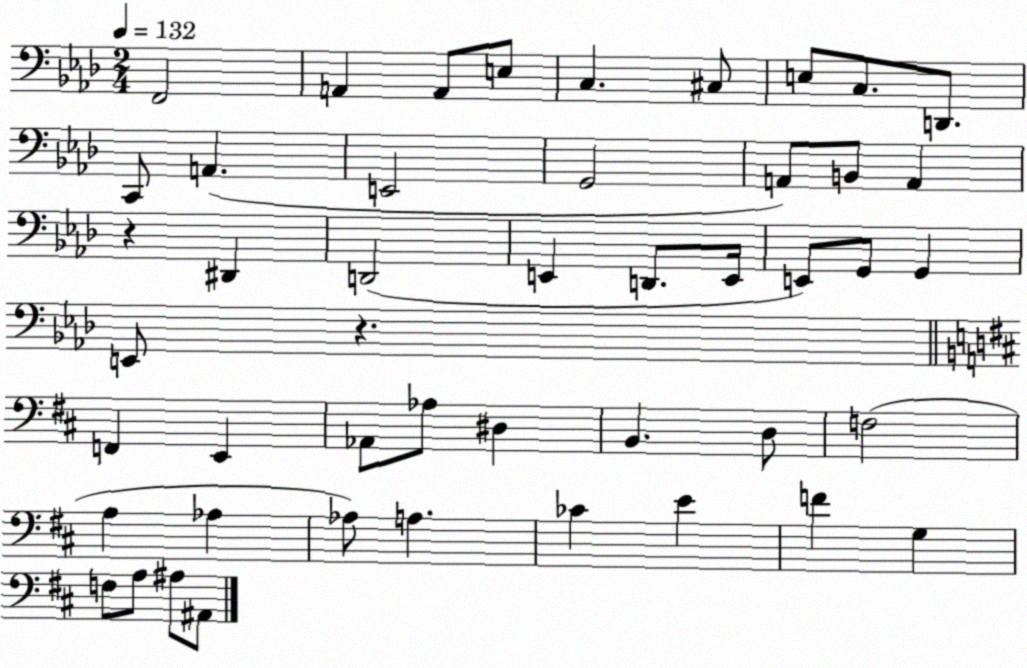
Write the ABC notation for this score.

X:1
T:
M:2/4
L:1/8
Q:1/4=132
K:Ab clef=bass
F,,4 | =A,,2 =A,, =E, | C,3 ^C, | =E, C,3/2 =D,,3/2 |
C,, (=A,,3 | =E,,4 | G,,4 | =A,,) =B,, =A,,2 |
z2 ^D,,2 | (=D,,4 | =E,,2 =D,,3/2 =E,,/2 | =E,,) G,, G,,2 |
=E,, z3 ||
K:D clef=bass
=F,,2 E,,2 | _A,, _A, ^D,2 | B,,3 D, | (=F,4 |
A,2 _A,2 | _A,) =A,3 | _C2 E2 | =F2 G,2 |
=F, A, ^A, ^A,, |]